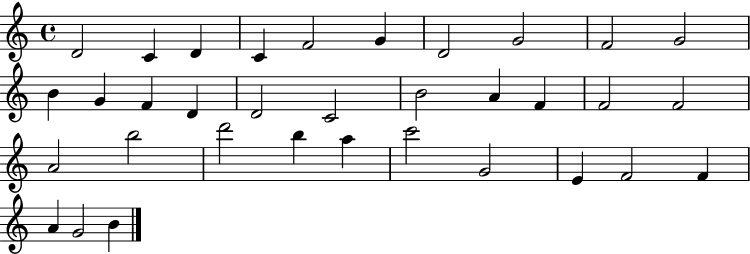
{
  \clef treble
  \time 4/4
  \defaultTimeSignature
  \key c \major
  d'2 c'4 d'4 | c'4 f'2 g'4 | d'2 g'2 | f'2 g'2 | \break b'4 g'4 f'4 d'4 | d'2 c'2 | b'2 a'4 f'4 | f'2 f'2 | \break a'2 b''2 | d'''2 b''4 a''4 | c'''2 g'2 | e'4 f'2 f'4 | \break a'4 g'2 b'4 | \bar "|."
}